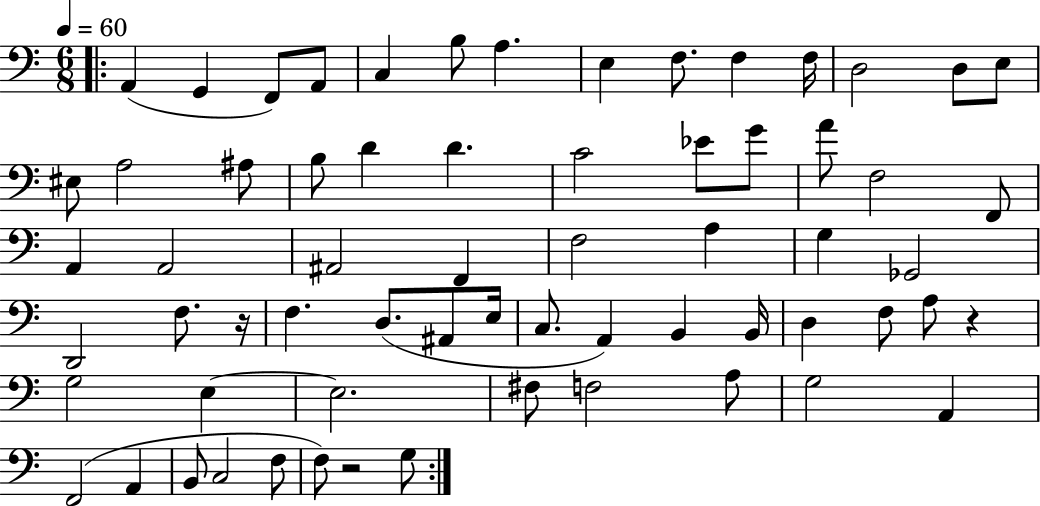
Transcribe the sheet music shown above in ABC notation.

X:1
T:
M:6/8
L:1/8
Q:1/4=60
K:C clef=bass
|: (A,,2 G,,2 F,,) A,, | C,2 B, A,3 | E,2 F,3/2 F,2 F,/2 | D,4 D, E, |
^E, A,4 ^A, | B, D2 D3 | C4 _E G | A F,4 F,, |
A,,2 A,,4 | ^A,,4 F,,2 | F,4 A,2 | G,2 _G,,4 |
D,,4 F,3/2 z/2 | F,3 (D,3/2 ^A,, E,/2 | C,3/2 A,,2) B,,2 B,,/2 | D,2 F, A, z2 |
G,4 E,2- | E,6 | ^F, =F,4 A, | G,4 A,,2 |
(F,,4 A,,2 | B,, C,4 F, | F,) z4 G, :|